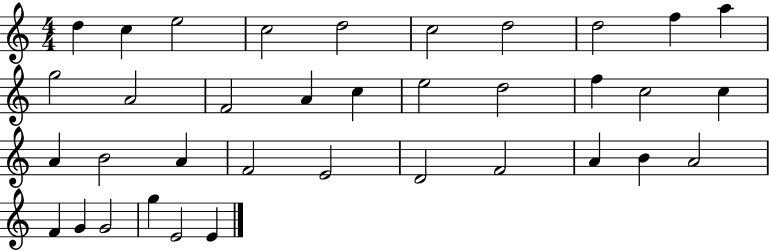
{
  \clef treble
  \numericTimeSignature
  \time 4/4
  \key c \major
  d''4 c''4 e''2 | c''2 d''2 | c''2 d''2 | d''2 f''4 a''4 | \break g''2 a'2 | f'2 a'4 c''4 | e''2 d''2 | f''4 c''2 c''4 | \break a'4 b'2 a'4 | f'2 e'2 | d'2 f'2 | a'4 b'4 a'2 | \break f'4 g'4 g'2 | g''4 e'2 e'4 | \bar "|."
}